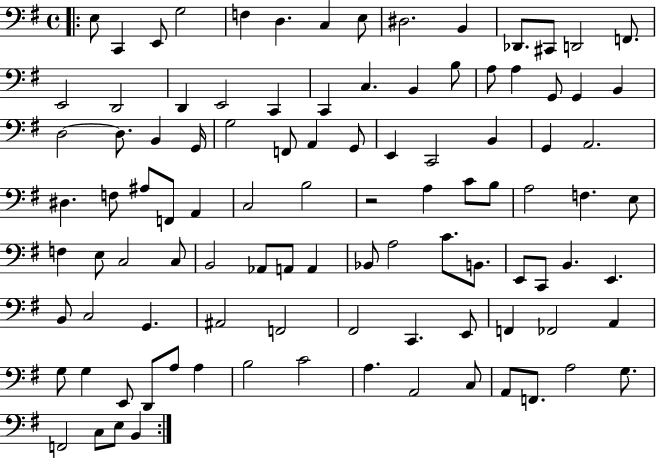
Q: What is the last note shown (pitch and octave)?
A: B2